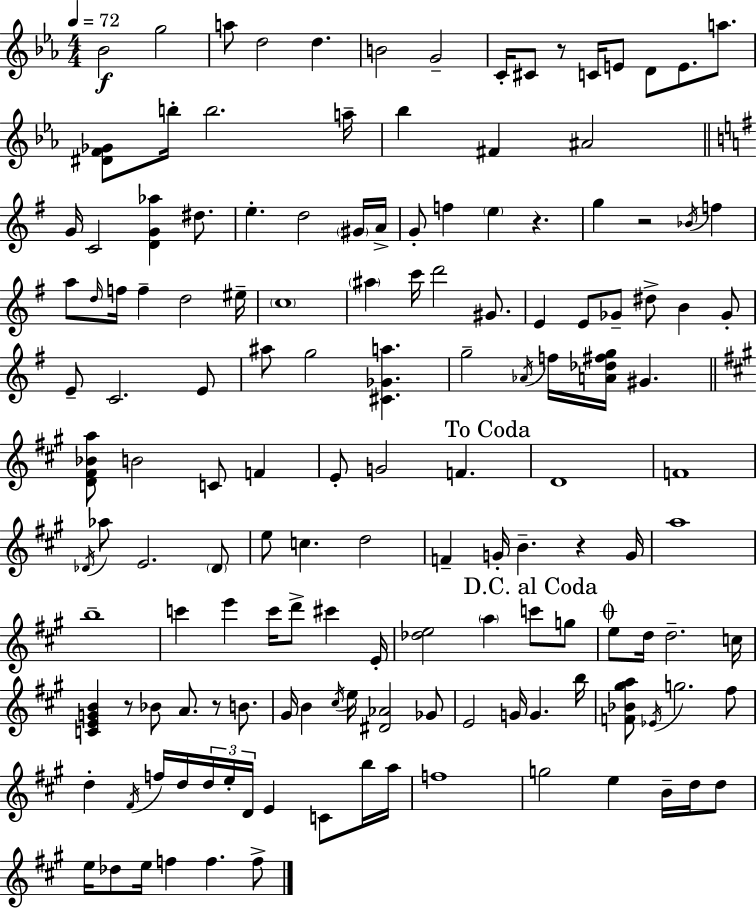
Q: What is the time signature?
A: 4/4